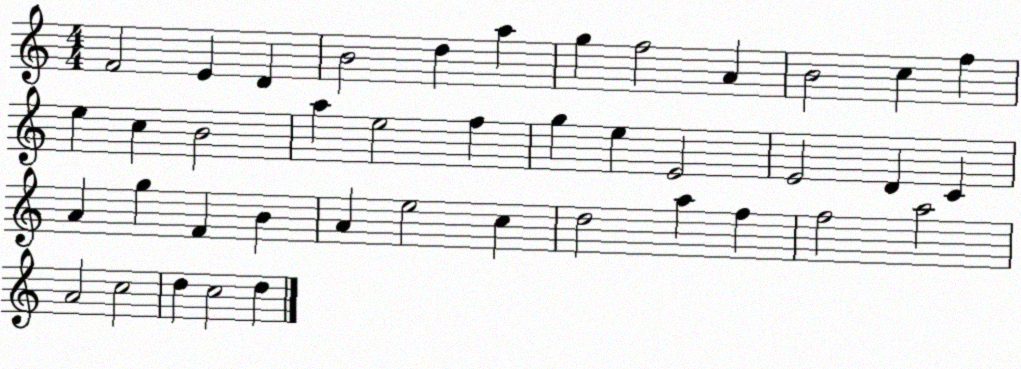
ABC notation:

X:1
T:
M:4/4
L:1/8
K:C
F4 E2 D2 | B4 d2 a2 | g2 f4 A2 | B4 c2 f2 |
e2 c2 B4 | a2 e4 f2 | g2 e2 E4 | E4 D2 C2 |
A2 g2 F2 B2 | A2 e4 c2 | d4 a2 f2 | f4 a4 |
A4 c4 | d2 c4 d2 |]